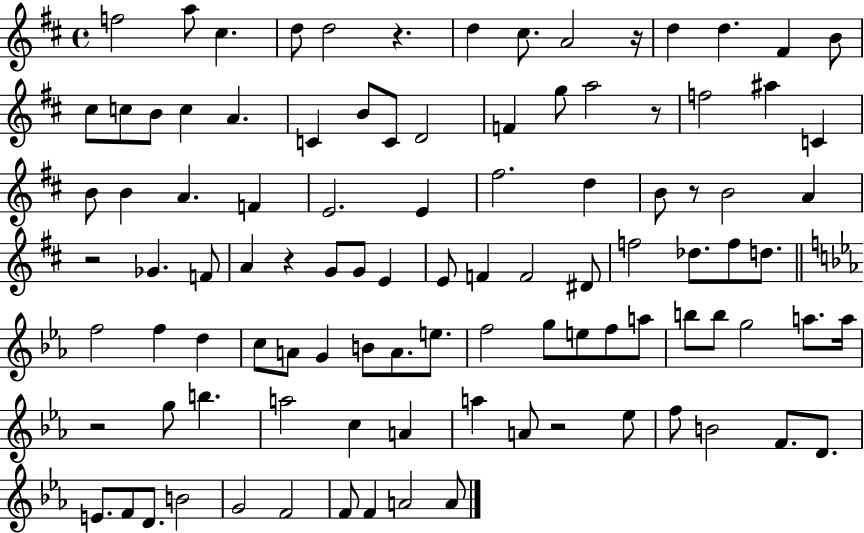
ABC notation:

X:1
T:
M:C
L:1/8
K:D
=f4 a c3 | d d4 z3 | d2 c3/2 A4 z/2 | d2 d3 F2 B |
c =c B =c2 A3 | =C2 B =C D4 | =F2 g a4 z | =f4 ^a2 =C2 |
B B2 A3 =F2 | E6 E2 | f6 d2 | B z B4 A2 |
z4 _G3 =F | A2 z2 G G E2 | E =F2 =F4 ^D | =f4 _d3/2 =f =d3/2 ||
K:Eb
f4 f2 d2 | c =A G2 =B =A3/2 =e3/2 | f4 g =e f =a | =b =b g4 =a3/2 =a/2 |
z4 g =b3 | =a4 c2 =A2 | =a2 =A z4 e | f =B4 F3/2 D3/2 |
=E3/2 F D3/2 =B4 | G4 F4 | F F2 =A4 =A |]